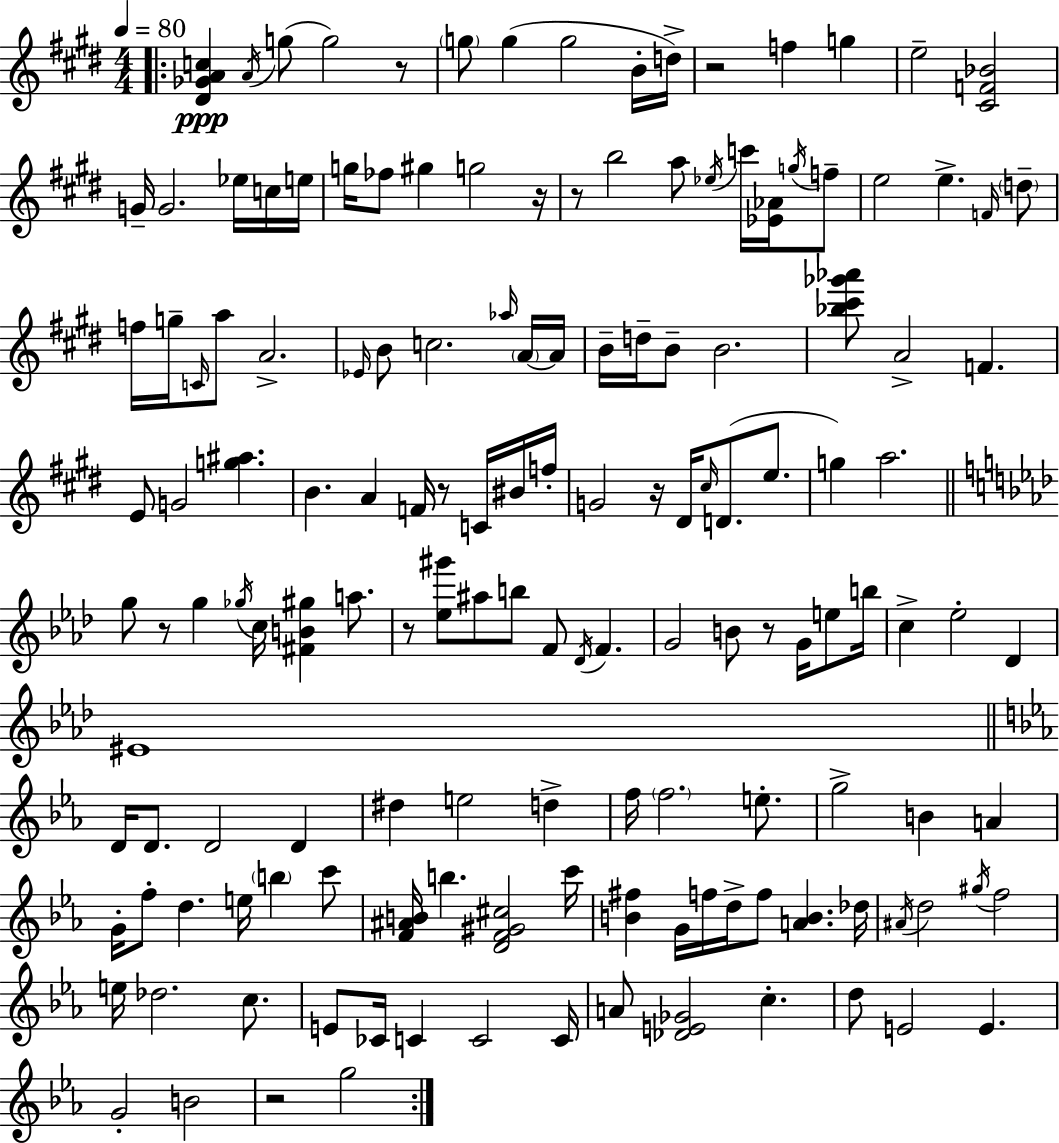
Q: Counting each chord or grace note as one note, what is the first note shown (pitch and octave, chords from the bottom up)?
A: [D#4,Gb4,A4,C5]